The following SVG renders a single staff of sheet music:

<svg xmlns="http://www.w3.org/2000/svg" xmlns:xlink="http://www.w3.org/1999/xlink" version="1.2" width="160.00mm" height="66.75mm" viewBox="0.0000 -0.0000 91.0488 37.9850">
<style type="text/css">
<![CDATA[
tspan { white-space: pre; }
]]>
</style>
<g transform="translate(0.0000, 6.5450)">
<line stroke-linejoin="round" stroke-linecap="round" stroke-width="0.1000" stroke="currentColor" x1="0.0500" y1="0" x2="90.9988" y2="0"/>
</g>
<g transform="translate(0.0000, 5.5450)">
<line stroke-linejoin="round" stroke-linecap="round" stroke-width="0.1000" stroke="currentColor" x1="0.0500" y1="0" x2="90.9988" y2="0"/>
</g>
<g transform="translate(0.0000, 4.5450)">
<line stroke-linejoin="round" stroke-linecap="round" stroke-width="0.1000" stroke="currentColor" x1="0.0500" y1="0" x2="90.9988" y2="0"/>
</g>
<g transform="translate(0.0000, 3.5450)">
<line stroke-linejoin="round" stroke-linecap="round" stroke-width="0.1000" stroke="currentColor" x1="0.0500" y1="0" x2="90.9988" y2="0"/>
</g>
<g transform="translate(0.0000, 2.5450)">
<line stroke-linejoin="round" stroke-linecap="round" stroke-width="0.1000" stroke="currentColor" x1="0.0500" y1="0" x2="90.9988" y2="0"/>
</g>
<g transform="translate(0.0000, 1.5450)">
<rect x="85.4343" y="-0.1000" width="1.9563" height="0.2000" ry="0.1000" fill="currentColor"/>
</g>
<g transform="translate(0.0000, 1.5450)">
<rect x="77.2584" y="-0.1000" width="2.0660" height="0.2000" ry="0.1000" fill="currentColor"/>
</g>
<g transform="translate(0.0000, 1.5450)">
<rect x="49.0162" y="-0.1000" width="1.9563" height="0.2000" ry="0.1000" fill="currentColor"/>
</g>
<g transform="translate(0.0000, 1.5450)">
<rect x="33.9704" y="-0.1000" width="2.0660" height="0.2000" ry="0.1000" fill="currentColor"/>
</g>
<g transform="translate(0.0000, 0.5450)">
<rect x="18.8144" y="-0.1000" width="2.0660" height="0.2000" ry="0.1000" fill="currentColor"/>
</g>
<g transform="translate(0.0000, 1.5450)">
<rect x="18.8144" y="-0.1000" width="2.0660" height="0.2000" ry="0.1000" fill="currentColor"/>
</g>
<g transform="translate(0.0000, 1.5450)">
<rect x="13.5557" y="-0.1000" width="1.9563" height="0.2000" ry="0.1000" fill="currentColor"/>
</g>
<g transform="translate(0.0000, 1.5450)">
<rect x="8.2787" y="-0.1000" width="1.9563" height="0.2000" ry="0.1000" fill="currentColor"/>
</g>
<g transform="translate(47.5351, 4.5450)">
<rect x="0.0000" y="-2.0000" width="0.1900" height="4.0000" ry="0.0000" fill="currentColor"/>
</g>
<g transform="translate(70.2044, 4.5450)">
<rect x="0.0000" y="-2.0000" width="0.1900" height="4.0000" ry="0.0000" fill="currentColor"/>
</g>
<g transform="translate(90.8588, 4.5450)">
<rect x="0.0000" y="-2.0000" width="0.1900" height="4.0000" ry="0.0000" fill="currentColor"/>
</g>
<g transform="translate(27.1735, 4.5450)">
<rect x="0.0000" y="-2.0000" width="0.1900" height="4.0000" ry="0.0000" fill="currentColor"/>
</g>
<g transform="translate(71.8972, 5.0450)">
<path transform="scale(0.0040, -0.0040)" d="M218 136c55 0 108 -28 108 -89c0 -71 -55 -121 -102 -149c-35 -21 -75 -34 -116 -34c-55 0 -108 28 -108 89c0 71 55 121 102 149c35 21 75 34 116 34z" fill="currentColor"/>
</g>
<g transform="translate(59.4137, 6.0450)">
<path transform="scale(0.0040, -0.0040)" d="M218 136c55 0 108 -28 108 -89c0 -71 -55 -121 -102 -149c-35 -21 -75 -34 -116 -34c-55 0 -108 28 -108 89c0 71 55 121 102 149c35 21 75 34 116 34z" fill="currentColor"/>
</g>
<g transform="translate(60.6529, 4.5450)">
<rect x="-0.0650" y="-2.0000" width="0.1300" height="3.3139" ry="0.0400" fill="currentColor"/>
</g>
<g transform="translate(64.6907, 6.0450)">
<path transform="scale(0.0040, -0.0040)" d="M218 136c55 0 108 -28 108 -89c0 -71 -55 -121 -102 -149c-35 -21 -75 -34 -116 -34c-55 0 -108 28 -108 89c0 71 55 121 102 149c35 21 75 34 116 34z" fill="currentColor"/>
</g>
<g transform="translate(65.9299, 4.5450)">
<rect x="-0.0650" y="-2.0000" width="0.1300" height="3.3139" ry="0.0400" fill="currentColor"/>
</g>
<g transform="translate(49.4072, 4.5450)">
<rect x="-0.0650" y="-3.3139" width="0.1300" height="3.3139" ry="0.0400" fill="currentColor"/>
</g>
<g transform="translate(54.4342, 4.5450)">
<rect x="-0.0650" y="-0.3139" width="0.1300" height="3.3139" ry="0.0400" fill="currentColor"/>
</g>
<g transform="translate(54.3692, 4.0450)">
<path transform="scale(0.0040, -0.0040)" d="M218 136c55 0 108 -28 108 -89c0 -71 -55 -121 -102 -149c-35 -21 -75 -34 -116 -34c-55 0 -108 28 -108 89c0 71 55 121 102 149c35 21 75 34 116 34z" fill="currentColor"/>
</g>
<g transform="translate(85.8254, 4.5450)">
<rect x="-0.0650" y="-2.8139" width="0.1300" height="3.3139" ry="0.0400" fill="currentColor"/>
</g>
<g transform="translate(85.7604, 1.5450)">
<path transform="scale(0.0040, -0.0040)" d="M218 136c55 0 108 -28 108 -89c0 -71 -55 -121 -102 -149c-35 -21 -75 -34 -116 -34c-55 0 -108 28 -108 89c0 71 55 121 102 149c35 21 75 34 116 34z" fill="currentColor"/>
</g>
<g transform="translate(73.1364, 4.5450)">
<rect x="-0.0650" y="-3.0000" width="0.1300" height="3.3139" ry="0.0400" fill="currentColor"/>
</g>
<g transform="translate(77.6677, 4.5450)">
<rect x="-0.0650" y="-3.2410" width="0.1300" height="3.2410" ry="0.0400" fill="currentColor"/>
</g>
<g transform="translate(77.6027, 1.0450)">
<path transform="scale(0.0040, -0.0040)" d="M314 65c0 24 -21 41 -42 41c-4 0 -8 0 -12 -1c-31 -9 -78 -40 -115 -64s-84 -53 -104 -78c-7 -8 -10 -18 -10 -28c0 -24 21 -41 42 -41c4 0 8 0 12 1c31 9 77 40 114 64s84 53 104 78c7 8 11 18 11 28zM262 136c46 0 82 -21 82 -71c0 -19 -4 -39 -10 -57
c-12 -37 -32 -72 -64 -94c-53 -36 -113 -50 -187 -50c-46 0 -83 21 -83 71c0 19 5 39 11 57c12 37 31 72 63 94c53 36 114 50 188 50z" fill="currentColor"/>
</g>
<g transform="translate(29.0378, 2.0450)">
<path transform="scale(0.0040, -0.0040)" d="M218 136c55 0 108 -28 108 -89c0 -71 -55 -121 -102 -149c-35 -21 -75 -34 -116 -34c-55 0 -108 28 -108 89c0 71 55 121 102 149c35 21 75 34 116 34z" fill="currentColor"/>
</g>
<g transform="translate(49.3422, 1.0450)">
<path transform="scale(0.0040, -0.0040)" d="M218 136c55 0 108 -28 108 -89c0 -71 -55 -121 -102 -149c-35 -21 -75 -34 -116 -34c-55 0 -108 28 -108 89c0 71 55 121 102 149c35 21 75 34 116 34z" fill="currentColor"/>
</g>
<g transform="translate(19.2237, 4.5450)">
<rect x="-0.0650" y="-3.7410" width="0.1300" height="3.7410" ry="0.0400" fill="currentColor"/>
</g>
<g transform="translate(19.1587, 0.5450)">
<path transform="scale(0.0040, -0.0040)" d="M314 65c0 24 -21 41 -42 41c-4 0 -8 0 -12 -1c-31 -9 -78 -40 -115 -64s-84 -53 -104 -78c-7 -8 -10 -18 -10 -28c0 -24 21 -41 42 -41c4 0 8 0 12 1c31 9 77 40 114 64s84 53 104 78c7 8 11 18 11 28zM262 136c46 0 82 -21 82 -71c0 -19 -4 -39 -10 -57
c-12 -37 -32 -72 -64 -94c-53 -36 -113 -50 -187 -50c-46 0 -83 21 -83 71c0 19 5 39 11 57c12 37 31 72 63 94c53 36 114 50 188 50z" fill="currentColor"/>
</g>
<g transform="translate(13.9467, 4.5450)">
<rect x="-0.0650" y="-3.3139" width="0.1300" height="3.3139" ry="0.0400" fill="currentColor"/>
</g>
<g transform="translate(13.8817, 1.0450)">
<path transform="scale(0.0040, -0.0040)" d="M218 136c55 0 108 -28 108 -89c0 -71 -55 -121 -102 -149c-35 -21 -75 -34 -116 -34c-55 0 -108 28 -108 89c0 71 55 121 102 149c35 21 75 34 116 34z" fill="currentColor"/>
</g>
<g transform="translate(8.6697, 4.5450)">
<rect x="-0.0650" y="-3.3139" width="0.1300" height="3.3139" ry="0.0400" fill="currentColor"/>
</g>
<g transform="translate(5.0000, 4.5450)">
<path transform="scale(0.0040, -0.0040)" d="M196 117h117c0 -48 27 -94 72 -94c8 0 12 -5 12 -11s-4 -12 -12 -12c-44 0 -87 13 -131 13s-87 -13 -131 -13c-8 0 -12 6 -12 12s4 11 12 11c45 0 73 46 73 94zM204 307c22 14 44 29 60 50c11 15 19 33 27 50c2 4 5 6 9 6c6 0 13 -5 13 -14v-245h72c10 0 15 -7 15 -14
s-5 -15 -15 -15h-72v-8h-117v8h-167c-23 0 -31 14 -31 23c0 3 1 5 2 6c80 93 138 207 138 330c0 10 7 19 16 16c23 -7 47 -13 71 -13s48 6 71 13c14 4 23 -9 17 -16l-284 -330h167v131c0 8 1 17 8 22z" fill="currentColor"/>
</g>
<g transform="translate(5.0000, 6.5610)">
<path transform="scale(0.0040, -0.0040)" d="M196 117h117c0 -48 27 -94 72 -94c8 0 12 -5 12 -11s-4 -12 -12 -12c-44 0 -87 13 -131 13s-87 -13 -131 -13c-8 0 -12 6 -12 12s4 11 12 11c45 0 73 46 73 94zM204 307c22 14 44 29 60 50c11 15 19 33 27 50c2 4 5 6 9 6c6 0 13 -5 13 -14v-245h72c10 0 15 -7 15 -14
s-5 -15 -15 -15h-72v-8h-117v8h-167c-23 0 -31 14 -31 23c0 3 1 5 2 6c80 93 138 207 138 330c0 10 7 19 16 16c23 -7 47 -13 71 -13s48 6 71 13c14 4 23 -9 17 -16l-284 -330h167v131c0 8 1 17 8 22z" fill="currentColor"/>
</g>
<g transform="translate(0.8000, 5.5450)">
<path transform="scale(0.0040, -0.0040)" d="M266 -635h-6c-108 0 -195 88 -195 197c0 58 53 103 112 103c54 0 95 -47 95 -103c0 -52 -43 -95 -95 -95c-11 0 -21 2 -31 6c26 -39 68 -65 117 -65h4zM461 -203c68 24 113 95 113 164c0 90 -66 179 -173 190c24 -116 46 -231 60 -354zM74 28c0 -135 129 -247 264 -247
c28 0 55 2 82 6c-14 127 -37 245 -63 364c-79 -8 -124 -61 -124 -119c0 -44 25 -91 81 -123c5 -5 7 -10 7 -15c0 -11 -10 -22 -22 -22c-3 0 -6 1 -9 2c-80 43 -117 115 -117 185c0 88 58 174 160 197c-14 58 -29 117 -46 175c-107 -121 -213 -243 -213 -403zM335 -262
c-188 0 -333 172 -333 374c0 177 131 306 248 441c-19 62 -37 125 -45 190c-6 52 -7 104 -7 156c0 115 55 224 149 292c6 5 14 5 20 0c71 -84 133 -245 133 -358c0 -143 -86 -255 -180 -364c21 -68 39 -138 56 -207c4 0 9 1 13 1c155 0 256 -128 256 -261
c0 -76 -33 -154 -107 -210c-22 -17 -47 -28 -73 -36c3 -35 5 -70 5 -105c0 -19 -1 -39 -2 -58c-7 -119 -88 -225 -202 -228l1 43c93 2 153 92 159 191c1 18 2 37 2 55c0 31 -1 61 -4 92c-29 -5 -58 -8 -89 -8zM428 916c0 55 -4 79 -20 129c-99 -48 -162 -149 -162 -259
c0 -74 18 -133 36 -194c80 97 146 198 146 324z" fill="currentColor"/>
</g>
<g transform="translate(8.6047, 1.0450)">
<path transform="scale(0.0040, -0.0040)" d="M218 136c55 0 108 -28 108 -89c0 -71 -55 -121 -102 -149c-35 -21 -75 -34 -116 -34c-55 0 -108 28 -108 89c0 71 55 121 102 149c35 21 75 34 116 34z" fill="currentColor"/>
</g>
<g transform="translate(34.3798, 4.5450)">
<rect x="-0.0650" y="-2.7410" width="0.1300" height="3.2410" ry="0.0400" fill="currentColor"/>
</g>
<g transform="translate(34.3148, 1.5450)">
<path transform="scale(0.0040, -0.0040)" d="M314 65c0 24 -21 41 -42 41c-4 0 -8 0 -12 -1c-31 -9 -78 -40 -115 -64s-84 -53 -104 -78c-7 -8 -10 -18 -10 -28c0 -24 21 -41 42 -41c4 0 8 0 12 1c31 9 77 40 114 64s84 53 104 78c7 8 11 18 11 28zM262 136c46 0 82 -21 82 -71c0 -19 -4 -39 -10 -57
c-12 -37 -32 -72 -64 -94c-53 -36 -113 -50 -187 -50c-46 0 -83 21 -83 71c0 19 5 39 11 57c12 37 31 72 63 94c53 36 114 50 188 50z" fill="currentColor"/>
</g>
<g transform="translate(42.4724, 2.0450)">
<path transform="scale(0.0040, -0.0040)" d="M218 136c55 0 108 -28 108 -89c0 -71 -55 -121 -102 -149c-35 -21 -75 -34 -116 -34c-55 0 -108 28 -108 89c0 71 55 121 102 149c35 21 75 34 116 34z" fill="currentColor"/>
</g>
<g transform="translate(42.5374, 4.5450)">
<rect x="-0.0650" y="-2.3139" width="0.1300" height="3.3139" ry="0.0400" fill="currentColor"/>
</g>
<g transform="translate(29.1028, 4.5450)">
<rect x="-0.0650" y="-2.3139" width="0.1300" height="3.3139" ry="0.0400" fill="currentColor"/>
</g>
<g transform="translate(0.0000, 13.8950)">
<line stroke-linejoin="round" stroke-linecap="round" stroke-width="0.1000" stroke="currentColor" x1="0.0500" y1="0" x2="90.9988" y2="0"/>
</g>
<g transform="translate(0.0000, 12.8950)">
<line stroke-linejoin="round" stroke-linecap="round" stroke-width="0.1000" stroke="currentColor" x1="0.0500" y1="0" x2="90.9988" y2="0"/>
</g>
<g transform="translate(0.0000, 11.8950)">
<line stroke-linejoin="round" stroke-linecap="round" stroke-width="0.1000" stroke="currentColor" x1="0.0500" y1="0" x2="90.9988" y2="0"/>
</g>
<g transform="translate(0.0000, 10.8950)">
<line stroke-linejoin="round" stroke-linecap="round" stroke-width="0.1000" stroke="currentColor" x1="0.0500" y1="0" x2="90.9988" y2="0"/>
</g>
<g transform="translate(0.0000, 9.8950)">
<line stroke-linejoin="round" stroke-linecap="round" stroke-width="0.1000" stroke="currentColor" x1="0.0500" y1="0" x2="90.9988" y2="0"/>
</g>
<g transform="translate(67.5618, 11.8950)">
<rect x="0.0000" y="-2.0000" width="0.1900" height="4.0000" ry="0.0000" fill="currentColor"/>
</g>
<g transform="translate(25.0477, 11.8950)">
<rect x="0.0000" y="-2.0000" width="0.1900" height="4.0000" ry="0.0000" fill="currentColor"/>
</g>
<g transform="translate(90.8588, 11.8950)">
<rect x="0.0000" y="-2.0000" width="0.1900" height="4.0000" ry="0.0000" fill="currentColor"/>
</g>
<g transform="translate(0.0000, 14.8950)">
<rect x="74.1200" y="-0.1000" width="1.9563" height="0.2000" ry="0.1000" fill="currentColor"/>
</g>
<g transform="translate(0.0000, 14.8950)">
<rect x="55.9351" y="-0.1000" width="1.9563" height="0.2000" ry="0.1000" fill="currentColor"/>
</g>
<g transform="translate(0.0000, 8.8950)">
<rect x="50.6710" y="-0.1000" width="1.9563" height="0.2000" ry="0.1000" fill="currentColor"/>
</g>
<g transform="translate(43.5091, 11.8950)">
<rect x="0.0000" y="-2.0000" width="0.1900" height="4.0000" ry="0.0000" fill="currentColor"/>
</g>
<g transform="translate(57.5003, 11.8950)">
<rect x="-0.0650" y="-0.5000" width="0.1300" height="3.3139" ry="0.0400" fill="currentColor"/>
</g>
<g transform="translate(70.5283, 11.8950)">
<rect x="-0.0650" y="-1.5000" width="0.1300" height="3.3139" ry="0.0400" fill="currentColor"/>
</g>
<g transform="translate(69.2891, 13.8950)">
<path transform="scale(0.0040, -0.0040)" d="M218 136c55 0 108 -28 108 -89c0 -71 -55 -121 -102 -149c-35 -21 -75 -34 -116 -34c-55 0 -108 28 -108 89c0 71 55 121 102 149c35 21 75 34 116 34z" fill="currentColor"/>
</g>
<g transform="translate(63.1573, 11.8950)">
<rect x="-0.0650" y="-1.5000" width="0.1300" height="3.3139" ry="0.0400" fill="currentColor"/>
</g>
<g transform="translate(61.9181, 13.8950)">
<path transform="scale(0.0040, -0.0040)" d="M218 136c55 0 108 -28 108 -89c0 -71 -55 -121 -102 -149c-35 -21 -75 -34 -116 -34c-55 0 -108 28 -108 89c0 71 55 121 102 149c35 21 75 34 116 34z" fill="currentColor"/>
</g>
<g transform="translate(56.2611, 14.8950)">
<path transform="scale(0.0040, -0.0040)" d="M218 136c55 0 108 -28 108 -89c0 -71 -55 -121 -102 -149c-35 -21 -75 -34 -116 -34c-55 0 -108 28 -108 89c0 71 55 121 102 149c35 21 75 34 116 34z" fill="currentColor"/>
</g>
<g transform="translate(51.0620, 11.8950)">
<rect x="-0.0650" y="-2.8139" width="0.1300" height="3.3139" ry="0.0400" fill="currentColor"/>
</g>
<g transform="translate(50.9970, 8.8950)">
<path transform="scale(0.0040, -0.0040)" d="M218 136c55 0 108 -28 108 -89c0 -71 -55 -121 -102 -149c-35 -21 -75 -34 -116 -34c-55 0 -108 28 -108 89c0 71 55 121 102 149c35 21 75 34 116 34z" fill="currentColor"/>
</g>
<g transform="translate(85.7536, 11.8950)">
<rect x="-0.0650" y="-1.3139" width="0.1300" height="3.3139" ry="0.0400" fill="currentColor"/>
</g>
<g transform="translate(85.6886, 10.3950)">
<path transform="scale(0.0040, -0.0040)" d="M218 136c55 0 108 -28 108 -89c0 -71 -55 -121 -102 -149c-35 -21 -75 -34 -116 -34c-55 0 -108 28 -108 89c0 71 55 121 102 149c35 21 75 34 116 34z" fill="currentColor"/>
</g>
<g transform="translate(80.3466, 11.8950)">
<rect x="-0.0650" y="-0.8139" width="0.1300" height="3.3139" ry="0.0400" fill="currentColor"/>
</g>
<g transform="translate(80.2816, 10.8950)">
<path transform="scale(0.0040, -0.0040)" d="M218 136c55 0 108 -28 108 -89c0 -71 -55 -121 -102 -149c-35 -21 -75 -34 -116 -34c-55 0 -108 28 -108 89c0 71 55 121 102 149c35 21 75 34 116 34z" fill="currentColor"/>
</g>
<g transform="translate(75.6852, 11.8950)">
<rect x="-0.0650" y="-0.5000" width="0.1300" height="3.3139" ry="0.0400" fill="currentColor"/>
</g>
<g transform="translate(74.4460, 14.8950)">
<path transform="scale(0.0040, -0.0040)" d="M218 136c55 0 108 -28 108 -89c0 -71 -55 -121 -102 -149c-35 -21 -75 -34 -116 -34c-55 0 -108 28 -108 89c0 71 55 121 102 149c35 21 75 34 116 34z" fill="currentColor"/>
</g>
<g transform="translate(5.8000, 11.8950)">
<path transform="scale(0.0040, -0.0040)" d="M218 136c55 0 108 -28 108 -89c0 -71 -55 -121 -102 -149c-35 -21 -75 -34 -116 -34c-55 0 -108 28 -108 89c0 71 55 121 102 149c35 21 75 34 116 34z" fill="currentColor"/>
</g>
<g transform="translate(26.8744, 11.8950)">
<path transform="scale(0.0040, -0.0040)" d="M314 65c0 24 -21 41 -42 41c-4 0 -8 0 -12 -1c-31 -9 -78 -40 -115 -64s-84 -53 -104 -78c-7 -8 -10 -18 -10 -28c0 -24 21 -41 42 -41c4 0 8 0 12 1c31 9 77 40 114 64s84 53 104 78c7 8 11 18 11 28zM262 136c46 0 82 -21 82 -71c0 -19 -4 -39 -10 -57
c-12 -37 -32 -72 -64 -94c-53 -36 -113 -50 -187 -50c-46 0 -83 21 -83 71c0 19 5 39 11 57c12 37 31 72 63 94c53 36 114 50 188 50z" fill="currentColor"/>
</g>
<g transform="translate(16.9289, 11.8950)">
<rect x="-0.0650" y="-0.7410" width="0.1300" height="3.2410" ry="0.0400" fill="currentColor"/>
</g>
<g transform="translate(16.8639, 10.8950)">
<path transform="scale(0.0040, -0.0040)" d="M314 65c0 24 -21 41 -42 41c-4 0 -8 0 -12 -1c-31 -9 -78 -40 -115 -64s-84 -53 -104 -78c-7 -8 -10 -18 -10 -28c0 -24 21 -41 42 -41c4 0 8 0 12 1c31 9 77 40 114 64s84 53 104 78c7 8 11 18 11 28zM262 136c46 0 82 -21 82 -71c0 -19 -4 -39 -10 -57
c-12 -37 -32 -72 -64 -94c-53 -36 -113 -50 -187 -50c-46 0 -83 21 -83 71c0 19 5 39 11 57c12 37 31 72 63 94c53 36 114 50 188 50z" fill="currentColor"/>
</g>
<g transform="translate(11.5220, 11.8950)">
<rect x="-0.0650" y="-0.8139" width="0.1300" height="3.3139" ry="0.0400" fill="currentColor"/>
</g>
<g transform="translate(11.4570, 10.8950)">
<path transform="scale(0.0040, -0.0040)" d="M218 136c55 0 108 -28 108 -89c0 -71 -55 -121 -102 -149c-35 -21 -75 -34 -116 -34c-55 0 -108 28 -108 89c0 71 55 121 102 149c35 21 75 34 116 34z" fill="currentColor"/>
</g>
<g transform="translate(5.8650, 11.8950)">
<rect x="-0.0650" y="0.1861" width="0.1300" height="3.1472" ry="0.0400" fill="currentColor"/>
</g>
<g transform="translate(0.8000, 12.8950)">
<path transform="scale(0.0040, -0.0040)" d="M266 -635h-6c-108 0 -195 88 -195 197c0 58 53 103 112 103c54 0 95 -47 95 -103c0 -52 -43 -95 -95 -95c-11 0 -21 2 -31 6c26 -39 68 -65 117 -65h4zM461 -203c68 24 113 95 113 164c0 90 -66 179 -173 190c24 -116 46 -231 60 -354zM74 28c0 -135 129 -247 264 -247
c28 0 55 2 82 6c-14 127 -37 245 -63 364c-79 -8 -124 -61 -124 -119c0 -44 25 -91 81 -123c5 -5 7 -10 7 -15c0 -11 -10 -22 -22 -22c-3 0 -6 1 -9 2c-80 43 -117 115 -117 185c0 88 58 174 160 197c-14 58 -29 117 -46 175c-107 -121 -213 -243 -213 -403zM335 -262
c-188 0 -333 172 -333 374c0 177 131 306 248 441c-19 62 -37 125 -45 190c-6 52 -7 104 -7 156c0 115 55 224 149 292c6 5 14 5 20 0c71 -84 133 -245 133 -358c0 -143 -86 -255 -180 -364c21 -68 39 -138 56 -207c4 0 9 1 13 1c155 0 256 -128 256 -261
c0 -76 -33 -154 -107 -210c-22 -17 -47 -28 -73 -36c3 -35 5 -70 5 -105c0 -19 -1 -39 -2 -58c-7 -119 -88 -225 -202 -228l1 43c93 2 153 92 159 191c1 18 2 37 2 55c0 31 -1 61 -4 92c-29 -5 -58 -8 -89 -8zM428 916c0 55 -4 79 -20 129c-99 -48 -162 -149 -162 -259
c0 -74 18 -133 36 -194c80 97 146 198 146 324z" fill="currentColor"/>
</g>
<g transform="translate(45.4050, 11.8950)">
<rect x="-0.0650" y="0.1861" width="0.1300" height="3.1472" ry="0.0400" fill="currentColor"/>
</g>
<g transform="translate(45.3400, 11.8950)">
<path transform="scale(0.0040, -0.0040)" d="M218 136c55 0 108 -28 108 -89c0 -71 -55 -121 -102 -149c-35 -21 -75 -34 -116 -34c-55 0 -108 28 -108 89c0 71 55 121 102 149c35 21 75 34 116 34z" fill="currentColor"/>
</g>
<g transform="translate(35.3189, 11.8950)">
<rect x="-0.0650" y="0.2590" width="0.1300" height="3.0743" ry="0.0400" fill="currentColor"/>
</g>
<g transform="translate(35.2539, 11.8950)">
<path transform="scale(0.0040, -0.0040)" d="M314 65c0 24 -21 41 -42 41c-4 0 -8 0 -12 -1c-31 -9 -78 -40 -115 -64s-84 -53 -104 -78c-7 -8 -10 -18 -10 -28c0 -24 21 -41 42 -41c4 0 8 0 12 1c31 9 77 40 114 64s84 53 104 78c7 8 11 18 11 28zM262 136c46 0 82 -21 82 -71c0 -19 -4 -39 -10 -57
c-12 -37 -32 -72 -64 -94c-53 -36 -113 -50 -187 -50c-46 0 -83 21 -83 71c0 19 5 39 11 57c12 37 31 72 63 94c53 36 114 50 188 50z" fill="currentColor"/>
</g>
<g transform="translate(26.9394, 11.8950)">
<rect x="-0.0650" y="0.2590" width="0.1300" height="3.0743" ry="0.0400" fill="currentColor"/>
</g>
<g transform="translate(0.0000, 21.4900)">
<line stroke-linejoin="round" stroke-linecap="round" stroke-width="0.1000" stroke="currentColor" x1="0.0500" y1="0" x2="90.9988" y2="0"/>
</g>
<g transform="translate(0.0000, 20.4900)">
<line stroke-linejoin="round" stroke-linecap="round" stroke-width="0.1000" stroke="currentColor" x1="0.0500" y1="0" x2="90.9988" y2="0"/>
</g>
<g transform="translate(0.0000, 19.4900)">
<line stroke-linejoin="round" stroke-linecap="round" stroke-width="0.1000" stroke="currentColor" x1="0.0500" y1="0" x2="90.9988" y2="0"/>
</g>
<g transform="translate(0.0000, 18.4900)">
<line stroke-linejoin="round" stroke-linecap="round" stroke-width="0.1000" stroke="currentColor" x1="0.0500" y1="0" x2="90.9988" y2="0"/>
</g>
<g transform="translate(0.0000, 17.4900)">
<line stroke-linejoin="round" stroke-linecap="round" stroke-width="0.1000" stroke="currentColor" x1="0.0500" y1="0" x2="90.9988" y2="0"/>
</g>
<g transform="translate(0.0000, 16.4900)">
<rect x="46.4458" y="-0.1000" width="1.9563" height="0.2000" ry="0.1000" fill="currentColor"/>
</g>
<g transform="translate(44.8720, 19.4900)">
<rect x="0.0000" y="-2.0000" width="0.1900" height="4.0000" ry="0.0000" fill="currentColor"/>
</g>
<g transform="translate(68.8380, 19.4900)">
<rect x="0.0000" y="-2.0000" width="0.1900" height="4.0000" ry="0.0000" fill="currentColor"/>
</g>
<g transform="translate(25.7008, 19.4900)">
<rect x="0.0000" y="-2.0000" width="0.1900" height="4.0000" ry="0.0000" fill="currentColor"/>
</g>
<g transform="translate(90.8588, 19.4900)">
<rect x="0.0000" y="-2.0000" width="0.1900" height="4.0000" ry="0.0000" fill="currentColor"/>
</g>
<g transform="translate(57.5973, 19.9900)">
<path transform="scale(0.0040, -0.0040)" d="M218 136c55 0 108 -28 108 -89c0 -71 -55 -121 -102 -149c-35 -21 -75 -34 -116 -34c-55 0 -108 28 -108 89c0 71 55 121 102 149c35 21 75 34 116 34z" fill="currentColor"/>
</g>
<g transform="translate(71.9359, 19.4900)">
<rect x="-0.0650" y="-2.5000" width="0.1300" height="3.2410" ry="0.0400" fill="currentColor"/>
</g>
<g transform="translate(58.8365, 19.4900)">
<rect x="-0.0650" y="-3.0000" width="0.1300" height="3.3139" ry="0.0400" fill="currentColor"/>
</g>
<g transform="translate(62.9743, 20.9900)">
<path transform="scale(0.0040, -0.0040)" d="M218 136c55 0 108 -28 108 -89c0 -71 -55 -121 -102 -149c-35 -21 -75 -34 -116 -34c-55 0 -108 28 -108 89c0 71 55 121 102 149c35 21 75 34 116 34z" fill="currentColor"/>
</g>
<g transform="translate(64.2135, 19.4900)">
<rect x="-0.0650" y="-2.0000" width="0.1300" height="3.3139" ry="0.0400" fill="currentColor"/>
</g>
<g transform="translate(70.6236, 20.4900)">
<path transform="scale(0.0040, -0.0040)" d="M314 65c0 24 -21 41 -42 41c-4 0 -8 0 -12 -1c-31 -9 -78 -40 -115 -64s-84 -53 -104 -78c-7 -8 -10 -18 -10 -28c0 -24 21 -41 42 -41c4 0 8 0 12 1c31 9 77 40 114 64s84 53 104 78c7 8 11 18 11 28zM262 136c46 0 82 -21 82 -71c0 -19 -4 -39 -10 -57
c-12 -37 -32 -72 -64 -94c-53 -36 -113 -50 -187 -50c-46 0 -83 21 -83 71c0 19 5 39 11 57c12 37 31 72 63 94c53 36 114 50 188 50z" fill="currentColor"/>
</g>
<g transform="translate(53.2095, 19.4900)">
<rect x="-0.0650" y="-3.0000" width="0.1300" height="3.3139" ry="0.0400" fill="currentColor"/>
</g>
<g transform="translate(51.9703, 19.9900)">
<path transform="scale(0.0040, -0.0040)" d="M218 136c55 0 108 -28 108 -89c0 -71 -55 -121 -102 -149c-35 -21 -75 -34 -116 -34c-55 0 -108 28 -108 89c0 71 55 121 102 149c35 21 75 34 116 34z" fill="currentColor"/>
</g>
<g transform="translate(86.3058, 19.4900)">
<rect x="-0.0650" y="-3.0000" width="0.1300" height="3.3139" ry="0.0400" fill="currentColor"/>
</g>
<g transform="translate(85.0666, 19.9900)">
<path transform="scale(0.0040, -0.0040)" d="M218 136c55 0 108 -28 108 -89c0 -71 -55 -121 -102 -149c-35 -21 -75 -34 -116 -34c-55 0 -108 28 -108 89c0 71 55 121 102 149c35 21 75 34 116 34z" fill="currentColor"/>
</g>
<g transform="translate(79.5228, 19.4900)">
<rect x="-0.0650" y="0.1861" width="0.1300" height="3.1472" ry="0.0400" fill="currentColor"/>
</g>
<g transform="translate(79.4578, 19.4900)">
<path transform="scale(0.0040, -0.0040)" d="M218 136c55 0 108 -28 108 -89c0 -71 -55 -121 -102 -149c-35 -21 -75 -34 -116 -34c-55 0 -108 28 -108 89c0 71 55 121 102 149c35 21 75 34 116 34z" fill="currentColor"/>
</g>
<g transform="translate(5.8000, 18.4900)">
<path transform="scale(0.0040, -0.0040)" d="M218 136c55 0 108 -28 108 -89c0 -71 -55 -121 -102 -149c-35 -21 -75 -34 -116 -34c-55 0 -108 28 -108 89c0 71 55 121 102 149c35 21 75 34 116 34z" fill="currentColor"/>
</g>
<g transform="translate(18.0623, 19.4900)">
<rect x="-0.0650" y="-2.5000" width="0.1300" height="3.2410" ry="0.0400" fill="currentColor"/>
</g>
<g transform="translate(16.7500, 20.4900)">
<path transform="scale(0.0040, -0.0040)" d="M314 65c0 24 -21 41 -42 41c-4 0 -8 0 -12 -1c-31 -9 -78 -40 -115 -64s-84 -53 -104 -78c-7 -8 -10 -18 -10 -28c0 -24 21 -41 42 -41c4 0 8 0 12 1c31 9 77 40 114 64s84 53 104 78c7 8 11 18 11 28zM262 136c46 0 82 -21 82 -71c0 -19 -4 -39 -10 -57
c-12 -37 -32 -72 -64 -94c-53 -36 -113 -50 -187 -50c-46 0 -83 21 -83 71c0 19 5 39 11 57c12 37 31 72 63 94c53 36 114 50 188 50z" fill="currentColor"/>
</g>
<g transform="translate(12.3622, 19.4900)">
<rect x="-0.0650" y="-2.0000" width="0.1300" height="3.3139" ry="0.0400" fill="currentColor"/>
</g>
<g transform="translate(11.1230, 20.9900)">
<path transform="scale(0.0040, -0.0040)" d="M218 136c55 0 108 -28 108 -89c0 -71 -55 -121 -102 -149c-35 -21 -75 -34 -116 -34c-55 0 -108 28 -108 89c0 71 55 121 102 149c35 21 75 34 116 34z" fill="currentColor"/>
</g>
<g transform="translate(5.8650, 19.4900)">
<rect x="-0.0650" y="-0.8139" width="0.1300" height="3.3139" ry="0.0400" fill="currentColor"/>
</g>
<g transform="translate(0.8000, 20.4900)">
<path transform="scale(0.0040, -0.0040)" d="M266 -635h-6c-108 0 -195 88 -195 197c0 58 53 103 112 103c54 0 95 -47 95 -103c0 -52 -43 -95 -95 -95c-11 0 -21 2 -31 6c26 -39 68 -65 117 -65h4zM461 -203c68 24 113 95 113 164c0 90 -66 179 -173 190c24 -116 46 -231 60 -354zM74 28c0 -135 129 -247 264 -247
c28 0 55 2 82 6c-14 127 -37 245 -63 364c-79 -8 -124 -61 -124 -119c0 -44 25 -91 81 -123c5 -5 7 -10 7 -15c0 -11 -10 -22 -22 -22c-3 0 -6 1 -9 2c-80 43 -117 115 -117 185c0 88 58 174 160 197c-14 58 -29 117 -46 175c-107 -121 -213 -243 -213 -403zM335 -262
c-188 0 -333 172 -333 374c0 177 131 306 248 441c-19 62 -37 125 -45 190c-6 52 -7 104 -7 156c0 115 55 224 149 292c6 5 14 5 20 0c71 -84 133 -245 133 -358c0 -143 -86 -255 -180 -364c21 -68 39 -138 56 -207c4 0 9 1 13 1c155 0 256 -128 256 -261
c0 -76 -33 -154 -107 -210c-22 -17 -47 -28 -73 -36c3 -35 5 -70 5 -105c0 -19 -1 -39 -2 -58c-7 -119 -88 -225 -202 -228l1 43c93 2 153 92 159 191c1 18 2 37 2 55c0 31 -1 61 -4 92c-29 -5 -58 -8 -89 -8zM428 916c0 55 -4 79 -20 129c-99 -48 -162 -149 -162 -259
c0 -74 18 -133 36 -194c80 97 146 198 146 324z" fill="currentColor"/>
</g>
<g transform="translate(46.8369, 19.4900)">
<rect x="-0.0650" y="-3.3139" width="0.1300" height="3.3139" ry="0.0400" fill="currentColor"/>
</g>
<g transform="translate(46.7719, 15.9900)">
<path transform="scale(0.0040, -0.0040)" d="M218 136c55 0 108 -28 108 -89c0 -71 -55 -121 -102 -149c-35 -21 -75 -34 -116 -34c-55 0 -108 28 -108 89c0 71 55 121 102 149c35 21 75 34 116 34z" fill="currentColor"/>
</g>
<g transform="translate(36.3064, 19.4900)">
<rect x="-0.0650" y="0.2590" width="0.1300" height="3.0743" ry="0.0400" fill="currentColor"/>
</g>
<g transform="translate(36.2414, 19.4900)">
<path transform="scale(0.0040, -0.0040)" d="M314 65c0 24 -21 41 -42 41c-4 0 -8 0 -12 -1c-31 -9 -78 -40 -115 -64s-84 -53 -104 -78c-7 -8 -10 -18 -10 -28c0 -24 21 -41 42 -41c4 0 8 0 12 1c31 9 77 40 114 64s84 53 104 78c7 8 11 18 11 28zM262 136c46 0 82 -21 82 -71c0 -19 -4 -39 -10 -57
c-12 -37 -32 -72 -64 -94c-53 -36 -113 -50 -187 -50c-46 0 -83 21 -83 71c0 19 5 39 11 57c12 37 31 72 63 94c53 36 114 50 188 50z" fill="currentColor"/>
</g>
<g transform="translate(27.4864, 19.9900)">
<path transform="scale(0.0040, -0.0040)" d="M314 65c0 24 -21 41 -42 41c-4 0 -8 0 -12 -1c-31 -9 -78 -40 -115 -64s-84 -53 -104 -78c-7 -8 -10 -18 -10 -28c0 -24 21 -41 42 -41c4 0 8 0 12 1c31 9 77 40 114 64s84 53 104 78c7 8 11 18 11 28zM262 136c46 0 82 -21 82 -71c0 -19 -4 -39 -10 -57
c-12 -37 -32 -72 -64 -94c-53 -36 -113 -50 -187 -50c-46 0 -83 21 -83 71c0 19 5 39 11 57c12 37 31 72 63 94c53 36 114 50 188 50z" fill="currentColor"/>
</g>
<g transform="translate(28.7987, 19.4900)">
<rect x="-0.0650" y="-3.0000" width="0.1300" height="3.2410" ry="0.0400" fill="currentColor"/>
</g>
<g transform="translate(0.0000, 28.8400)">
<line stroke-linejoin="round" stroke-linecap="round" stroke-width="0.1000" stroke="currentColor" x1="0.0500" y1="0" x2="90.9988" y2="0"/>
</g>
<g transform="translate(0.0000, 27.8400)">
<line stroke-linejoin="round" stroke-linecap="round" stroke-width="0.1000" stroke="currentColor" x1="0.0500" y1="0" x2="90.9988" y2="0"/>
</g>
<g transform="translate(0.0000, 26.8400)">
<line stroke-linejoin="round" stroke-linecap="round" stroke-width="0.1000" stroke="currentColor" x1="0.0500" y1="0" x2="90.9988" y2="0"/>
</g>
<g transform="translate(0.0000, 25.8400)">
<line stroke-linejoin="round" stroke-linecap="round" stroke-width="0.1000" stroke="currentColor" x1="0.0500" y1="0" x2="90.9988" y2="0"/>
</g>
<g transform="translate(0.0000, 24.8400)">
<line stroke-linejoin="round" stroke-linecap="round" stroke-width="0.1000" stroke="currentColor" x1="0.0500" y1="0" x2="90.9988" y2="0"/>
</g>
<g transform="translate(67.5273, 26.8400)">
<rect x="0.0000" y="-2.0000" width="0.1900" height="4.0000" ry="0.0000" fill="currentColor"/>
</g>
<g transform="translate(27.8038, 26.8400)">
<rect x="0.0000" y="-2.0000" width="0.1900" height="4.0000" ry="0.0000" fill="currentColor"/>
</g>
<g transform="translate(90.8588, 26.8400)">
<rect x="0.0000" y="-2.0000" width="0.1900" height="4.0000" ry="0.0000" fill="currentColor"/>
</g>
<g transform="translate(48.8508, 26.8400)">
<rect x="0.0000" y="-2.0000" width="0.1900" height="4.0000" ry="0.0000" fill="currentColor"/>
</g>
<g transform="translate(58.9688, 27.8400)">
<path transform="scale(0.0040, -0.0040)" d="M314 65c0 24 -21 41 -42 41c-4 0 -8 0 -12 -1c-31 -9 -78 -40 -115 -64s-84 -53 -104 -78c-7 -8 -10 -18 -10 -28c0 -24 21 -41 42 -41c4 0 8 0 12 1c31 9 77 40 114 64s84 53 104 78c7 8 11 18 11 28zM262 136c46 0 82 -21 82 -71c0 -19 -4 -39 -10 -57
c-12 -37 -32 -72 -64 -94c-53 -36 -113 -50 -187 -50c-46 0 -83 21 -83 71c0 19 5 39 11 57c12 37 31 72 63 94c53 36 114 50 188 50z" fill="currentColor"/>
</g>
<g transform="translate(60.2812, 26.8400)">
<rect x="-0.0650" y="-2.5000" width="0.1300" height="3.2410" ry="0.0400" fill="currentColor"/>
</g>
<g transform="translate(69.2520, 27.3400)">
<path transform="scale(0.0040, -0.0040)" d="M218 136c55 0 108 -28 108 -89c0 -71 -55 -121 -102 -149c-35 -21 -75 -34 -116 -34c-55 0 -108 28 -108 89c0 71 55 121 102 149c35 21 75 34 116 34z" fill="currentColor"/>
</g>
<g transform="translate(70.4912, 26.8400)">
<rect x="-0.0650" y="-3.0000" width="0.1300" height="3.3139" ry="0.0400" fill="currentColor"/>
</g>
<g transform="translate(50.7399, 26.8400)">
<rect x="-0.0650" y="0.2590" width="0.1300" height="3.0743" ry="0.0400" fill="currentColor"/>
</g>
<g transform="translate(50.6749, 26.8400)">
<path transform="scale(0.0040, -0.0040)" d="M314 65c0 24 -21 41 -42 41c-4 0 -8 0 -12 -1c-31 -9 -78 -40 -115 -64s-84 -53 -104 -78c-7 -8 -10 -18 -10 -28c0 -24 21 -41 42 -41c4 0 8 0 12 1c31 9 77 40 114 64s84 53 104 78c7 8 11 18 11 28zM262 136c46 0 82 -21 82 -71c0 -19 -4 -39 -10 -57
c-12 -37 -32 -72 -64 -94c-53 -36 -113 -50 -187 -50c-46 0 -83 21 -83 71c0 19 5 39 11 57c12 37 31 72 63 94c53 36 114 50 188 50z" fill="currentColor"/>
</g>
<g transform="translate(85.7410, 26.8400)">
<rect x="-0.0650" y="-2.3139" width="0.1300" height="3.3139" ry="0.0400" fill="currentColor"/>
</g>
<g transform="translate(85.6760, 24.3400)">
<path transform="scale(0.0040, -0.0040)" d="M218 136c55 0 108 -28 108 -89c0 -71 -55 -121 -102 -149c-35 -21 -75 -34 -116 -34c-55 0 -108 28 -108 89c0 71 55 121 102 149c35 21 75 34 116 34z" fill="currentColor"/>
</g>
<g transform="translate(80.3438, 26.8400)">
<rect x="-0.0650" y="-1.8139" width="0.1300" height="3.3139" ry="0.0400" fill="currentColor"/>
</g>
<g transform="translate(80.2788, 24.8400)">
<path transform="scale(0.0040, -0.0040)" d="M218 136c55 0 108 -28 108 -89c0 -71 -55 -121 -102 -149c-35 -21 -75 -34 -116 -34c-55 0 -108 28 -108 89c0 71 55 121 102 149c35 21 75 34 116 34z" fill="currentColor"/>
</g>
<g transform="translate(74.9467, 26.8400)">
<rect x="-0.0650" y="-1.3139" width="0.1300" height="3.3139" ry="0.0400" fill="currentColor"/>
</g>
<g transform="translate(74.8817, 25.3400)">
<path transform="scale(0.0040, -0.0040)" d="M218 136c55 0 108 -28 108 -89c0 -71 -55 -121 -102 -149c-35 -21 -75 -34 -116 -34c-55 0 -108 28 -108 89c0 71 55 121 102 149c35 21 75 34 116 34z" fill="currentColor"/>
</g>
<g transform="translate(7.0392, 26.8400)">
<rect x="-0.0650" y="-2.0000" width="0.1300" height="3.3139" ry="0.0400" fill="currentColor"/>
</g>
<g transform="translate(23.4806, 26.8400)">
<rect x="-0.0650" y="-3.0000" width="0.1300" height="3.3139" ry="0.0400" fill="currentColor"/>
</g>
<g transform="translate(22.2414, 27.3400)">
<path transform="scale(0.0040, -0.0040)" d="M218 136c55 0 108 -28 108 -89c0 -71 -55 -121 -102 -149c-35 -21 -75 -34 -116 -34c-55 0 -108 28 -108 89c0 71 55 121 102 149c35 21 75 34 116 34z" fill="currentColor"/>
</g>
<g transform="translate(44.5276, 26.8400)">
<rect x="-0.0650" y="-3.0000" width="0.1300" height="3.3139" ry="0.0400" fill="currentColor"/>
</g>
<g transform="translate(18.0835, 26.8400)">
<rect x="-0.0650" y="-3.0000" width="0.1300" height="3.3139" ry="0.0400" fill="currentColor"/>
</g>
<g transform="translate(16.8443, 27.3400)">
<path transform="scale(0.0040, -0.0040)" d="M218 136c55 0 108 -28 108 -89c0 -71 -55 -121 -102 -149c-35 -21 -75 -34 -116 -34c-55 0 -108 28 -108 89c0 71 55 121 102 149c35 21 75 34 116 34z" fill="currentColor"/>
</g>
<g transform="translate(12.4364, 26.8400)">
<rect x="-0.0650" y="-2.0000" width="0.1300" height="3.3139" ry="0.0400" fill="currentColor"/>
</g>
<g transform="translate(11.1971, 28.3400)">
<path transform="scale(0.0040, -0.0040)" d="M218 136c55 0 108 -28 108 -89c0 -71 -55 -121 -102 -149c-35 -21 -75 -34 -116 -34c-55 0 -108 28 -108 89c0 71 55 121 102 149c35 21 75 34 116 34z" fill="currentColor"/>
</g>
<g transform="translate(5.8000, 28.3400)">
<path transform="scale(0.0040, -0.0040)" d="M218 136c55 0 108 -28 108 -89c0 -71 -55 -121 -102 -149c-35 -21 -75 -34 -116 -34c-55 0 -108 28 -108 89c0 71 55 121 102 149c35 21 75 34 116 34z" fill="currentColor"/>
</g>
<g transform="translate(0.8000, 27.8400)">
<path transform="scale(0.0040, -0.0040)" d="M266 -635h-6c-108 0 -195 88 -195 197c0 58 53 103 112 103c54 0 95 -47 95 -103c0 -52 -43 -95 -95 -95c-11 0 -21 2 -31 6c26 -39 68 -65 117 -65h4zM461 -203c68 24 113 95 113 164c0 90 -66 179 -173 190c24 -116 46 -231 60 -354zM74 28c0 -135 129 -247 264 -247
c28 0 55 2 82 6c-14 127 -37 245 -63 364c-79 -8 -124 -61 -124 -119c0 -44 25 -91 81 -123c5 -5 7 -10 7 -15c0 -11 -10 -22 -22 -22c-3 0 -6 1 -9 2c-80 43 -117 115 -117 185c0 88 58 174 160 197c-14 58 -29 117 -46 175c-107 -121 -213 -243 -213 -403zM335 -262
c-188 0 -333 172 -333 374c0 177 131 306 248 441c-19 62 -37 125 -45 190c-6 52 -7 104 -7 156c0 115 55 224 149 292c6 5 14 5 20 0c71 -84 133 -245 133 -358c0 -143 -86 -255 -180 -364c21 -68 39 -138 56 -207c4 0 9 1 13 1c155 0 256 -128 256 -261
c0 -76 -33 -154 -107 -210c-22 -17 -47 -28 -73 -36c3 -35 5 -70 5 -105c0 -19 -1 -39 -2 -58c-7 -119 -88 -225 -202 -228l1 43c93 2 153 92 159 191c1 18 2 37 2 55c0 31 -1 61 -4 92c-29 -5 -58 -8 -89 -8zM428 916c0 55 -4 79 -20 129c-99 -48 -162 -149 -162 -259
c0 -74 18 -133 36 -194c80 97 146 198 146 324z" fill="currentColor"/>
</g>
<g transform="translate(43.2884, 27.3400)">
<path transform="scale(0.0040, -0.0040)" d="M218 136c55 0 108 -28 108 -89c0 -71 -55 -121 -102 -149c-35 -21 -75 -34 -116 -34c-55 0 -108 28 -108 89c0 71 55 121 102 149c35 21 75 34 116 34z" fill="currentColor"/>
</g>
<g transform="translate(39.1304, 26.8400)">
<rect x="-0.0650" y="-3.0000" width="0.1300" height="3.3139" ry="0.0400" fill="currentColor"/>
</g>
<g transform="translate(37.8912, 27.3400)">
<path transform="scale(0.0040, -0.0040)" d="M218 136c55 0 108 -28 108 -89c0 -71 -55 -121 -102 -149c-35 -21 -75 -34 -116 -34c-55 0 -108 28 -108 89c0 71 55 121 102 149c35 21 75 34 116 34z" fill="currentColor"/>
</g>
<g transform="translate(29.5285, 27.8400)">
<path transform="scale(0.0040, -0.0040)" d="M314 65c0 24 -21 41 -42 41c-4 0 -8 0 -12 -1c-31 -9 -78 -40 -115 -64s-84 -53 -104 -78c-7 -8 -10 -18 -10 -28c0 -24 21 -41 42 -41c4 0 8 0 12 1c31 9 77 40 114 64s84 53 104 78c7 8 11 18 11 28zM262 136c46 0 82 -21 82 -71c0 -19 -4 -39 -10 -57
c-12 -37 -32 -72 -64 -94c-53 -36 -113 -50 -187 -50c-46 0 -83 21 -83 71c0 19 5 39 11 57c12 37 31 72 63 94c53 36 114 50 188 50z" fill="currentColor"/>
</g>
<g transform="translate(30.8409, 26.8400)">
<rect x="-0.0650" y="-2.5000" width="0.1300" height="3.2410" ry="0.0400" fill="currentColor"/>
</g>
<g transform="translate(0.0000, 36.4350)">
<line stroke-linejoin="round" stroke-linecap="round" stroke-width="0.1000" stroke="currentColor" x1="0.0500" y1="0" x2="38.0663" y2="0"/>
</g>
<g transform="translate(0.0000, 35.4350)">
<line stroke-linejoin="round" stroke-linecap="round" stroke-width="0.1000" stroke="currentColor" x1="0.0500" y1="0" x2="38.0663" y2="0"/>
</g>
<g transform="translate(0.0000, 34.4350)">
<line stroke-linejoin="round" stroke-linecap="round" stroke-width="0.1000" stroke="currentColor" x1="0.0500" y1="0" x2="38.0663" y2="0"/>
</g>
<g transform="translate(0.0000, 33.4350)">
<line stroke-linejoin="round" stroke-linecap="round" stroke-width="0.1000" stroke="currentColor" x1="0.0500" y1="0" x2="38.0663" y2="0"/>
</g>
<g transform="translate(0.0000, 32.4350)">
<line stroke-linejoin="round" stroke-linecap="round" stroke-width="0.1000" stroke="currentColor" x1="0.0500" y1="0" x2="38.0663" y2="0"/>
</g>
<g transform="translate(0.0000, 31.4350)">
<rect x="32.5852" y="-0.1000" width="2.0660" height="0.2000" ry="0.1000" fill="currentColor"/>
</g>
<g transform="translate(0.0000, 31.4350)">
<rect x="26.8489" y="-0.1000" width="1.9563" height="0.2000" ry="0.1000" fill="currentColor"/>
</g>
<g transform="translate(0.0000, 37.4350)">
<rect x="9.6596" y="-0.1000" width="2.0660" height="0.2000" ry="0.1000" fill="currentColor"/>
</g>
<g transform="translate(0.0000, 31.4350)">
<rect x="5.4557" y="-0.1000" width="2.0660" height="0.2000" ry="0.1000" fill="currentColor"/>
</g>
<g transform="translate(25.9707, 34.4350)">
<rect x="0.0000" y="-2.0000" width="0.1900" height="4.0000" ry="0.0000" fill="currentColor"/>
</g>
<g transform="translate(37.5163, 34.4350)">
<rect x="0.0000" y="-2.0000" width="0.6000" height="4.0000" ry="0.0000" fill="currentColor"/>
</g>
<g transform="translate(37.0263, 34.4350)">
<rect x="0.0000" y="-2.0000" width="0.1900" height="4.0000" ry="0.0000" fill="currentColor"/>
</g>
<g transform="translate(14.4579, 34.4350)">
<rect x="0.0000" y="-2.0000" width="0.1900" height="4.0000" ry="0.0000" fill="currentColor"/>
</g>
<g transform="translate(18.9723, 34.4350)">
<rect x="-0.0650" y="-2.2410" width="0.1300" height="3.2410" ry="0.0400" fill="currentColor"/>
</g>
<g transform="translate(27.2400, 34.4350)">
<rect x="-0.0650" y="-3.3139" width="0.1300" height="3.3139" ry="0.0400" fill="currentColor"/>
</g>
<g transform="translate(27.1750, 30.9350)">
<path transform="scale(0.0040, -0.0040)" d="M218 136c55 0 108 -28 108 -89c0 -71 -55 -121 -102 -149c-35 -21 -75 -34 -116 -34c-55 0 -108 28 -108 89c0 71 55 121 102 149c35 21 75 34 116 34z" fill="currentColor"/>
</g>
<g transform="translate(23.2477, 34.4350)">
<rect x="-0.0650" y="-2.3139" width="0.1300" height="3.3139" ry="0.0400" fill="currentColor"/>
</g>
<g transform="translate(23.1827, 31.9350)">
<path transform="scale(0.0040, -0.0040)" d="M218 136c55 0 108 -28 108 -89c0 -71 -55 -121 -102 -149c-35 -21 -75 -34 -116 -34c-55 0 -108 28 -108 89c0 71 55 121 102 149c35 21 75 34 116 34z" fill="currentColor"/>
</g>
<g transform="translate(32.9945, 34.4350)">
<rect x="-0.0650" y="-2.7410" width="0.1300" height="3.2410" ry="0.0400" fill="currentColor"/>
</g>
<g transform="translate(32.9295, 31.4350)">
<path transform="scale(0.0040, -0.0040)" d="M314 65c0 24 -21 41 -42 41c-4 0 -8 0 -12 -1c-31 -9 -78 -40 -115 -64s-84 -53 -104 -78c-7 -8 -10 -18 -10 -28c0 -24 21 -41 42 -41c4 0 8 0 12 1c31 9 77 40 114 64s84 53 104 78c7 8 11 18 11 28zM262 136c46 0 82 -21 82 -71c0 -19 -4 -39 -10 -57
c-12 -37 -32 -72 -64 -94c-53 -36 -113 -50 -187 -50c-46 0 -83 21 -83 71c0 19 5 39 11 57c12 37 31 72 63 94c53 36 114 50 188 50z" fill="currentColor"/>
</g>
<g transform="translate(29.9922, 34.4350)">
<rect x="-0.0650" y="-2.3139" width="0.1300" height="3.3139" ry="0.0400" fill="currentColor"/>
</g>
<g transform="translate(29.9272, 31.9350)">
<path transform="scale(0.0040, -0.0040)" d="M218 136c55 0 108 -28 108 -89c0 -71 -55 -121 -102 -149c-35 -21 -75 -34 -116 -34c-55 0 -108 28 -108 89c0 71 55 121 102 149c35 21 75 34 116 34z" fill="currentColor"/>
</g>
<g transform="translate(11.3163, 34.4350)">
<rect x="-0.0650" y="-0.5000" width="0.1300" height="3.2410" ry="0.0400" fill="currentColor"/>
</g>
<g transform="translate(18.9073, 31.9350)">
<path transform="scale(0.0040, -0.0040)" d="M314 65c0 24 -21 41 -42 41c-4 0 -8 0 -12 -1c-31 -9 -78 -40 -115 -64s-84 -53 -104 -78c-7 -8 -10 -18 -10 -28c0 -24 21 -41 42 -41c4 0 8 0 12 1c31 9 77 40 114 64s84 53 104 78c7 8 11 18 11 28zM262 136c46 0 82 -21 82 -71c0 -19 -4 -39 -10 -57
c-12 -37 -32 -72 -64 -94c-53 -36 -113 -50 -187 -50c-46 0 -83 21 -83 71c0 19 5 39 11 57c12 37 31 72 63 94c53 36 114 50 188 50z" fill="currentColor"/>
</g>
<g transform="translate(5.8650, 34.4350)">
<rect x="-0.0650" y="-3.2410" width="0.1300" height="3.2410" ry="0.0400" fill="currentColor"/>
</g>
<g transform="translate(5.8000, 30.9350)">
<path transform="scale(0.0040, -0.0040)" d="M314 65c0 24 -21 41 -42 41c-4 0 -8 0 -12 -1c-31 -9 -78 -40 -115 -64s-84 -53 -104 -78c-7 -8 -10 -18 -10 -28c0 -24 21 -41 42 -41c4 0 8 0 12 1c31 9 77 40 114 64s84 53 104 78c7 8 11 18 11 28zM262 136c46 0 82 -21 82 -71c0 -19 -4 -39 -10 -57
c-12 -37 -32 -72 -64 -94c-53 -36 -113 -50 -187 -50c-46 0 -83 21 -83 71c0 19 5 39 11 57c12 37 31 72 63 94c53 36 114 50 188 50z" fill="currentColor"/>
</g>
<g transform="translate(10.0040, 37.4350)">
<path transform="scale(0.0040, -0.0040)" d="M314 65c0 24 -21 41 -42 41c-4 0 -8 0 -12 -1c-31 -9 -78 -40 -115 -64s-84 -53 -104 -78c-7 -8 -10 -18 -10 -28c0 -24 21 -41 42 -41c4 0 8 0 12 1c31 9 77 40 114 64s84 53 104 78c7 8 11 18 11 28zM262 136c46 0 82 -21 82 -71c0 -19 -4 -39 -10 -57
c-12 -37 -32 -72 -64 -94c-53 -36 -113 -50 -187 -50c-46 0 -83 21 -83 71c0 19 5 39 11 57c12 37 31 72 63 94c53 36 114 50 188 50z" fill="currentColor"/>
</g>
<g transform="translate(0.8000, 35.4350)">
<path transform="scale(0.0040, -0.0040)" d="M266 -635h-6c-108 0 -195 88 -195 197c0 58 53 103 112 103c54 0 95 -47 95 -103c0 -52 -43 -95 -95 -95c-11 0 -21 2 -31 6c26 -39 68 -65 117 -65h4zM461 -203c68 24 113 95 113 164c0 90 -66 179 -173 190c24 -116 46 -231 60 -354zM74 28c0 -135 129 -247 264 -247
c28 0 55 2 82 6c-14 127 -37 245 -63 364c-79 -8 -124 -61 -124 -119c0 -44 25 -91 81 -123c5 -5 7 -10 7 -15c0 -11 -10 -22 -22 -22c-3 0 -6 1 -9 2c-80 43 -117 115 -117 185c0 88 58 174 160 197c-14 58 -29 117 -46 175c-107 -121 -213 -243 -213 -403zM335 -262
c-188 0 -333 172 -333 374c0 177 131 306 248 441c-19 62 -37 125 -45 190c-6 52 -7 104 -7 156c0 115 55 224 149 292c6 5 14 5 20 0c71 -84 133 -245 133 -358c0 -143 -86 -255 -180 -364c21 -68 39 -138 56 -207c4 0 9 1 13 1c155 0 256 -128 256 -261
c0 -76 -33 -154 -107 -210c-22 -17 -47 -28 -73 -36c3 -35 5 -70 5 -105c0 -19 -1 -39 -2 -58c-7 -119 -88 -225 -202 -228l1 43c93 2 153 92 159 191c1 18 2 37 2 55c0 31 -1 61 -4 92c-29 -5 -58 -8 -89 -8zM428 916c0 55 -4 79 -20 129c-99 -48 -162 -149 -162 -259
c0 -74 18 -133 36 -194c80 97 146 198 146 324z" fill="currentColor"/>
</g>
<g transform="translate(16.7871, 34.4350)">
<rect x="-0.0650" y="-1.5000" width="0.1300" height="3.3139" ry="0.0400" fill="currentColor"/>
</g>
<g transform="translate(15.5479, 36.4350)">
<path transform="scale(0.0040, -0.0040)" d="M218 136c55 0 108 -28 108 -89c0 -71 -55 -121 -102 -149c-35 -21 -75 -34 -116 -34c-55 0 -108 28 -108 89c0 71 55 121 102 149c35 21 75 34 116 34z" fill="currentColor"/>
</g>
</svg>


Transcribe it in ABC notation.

X:1
T:
M:4/4
L:1/8
K:C
b2 b2 c'4 | g2 a4 g2 | b2 c2 F2 F2 | A2 b4 a2 |
B2 d2 d4 | B4 B4 | B2 a2 C2 E2 | E2 C2 d2 e2 |
d2 F2 G4 | A4 B4 | b2 A2 A2 F2 | G4 B2 A2 |
F2 F2 A2 A2 | G4 A2 A2 | B4 G4 | A2 e2 f2 g2 |
b4 C4 | E2 g4 g2 | b2 g2 a4 |]